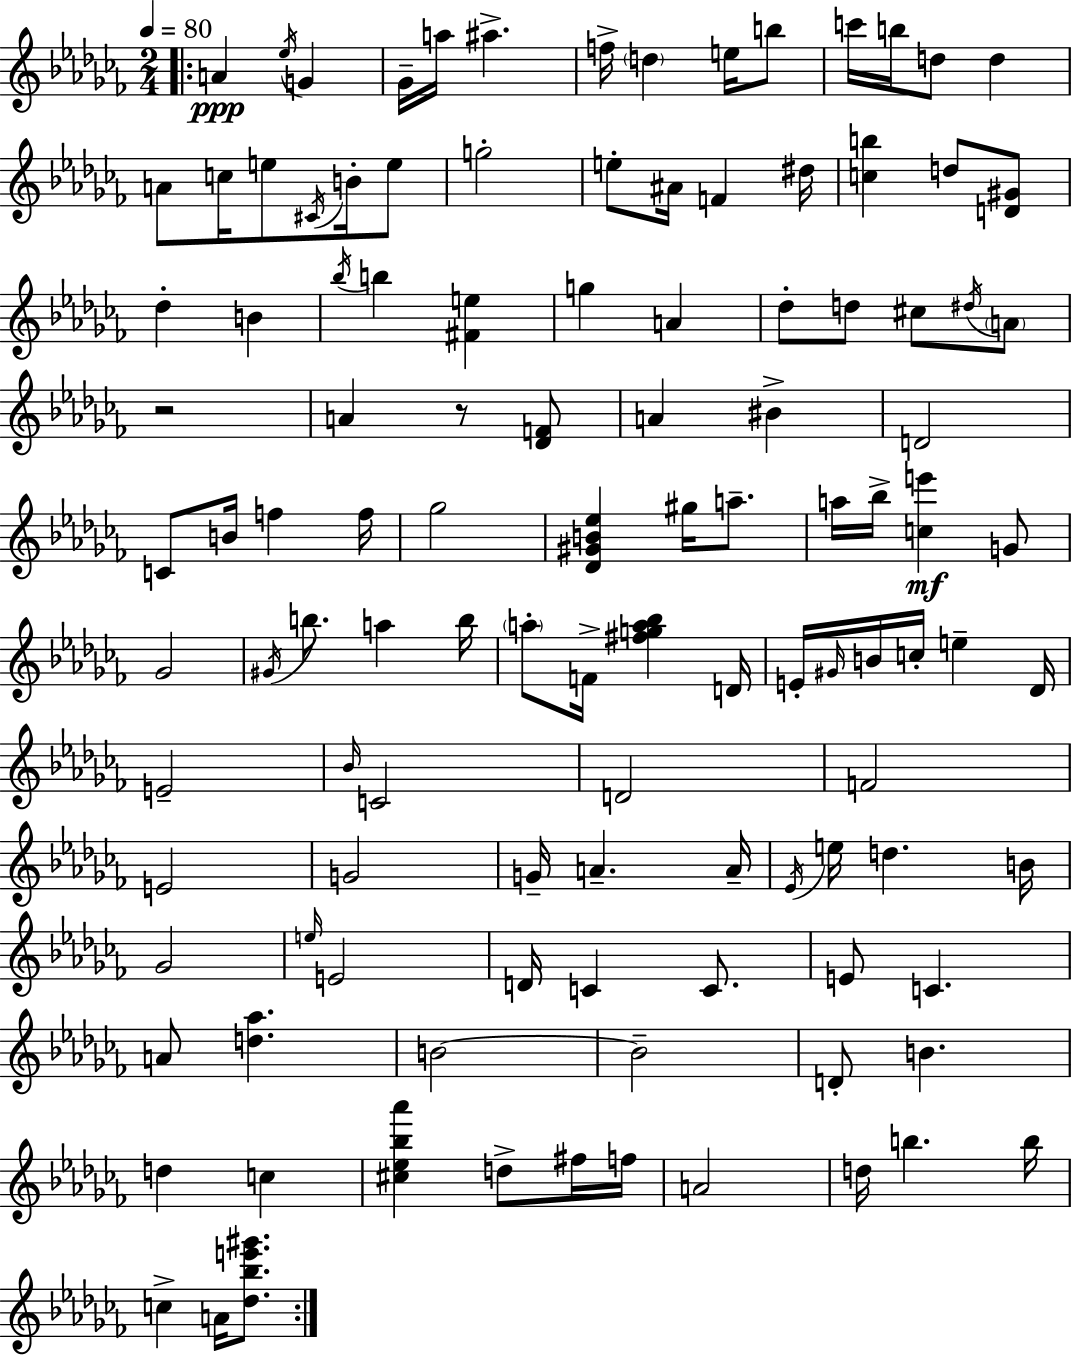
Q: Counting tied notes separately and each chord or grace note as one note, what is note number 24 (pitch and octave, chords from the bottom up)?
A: F4